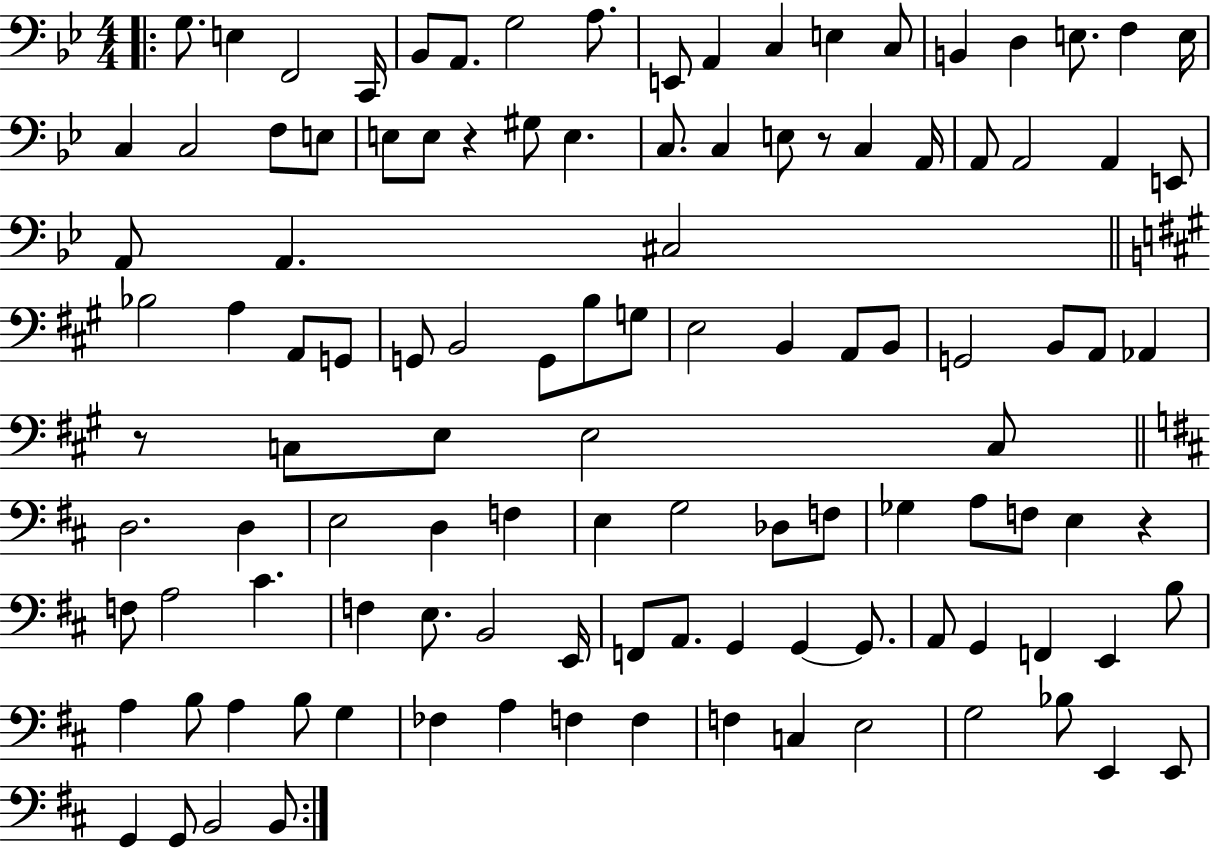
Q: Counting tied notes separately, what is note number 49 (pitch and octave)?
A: B2